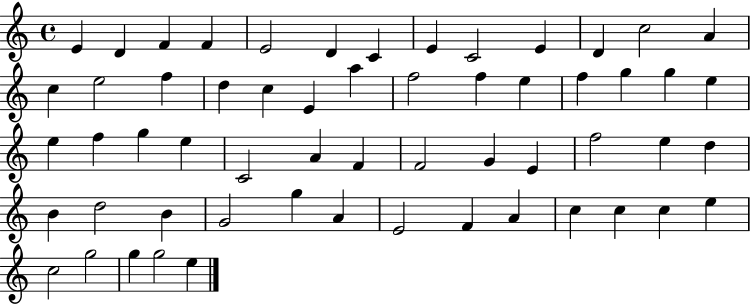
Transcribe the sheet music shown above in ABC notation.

X:1
T:
M:C
L:1/8
K:C
E2 D2 F2 F2 | E4 D2 C2 | E2 C4 E2 | D2 c4 A2 |
c2 e4 f2 | d2 c2 E2 a2 | f4 f2 e2 | f2 g2 g2 e2 |
e2 f2 g2 e2 | C4 A2 F2 | F4 G2 E2 | f4 e2 d2 |
B2 d4 B2 | G4 g2 A2 | E4 F2 A2 | c2 c2 c2 e2 |
c4 g4 | g2 g4 e2 |]